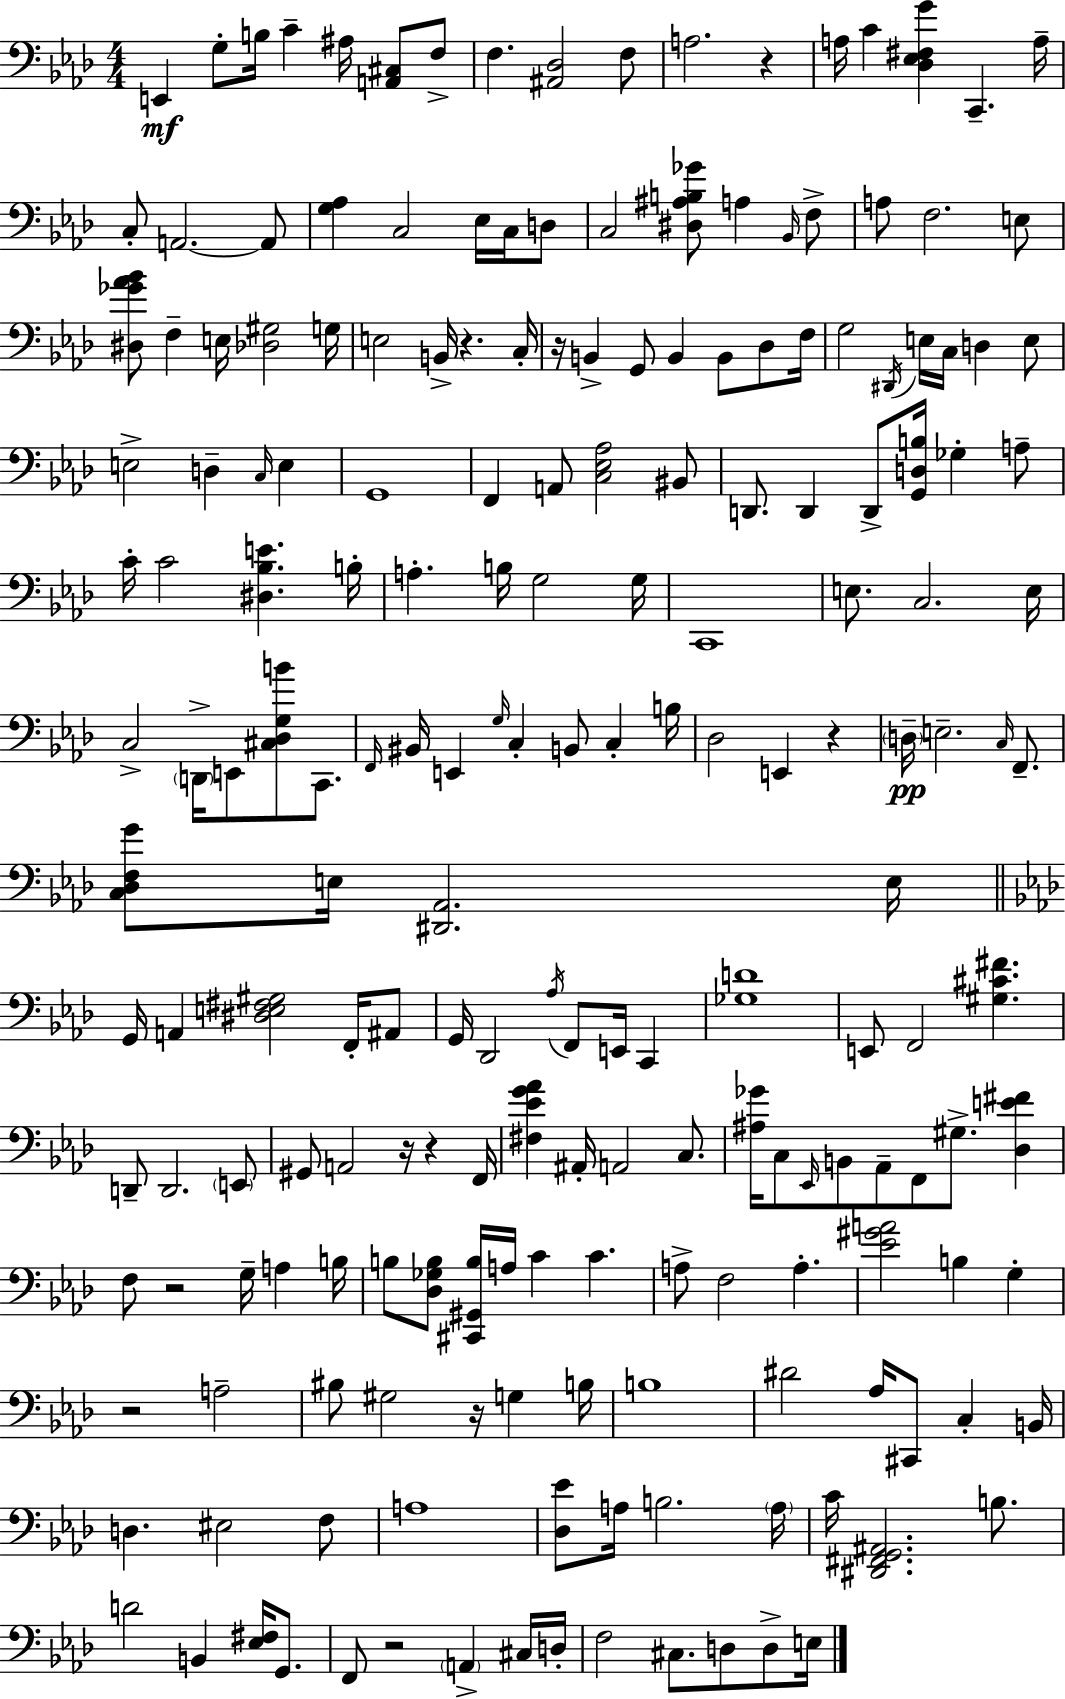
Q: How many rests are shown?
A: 10